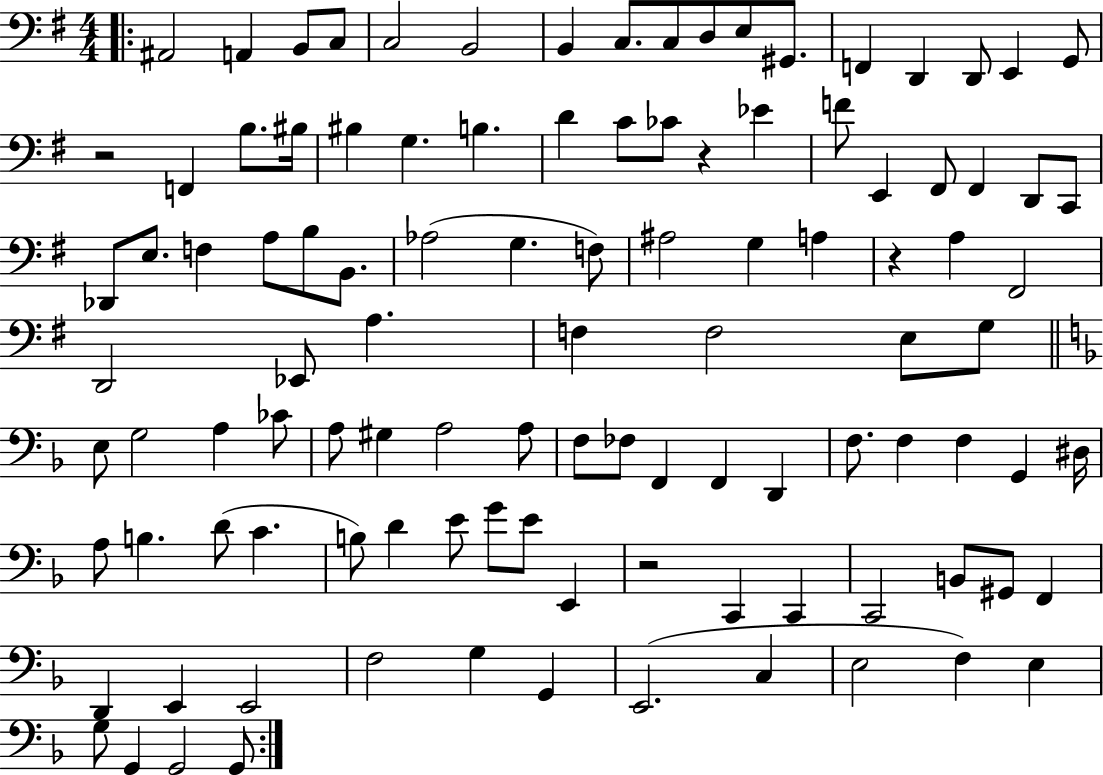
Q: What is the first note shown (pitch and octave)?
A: A#2